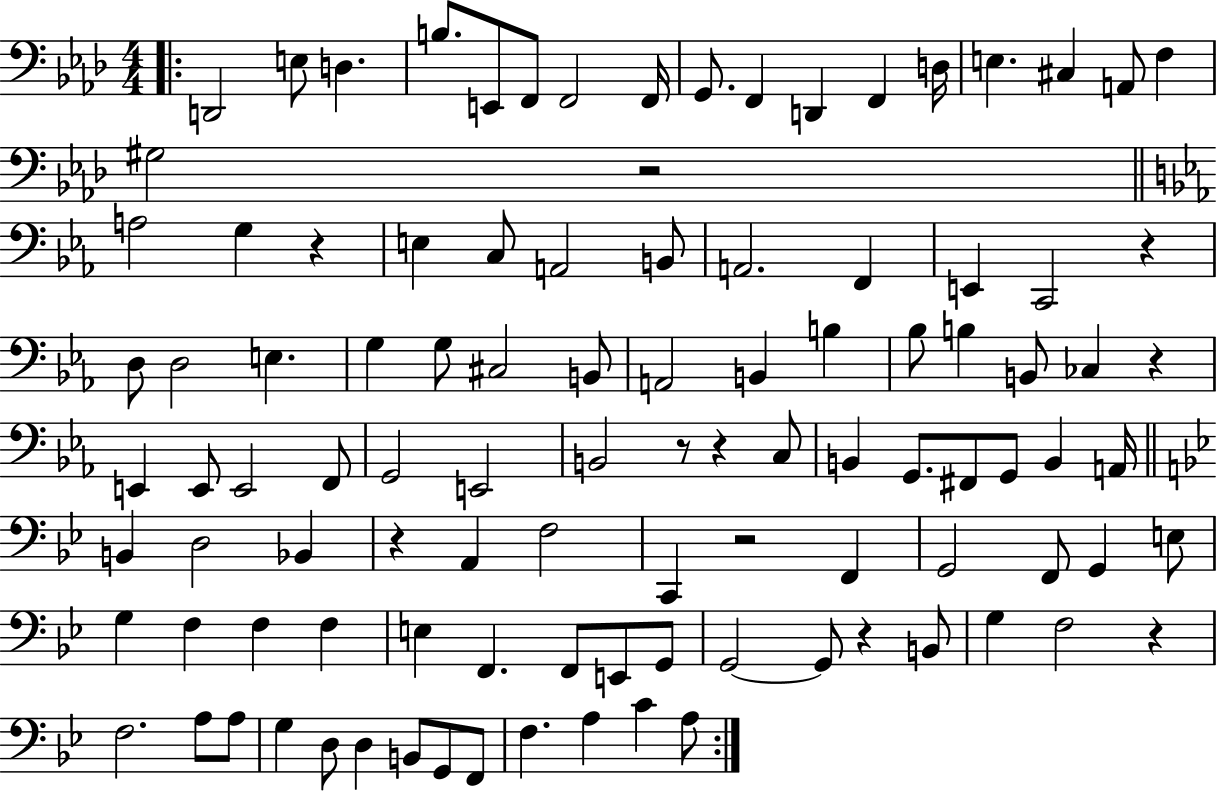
D2/h E3/e D3/q. B3/e. E2/e F2/e F2/h F2/s G2/e. F2/q D2/q F2/q D3/s E3/q. C#3/q A2/e F3/q G#3/h R/h A3/h G3/q R/q E3/q C3/e A2/h B2/e A2/h. F2/q E2/q C2/h R/q D3/e D3/h E3/q. G3/q G3/e C#3/h B2/e A2/h B2/q B3/q Bb3/e B3/q B2/e Cb3/q R/q E2/q E2/e E2/h F2/e G2/h E2/h B2/h R/e R/q C3/e B2/q G2/e. F#2/e G2/e B2/q A2/s B2/q D3/h Bb2/q R/q A2/q F3/h C2/q R/h F2/q G2/h F2/e G2/q E3/e G3/q F3/q F3/q F3/q E3/q F2/q. F2/e E2/e G2/e G2/h G2/e R/q B2/e G3/q F3/h R/q F3/h. A3/e A3/e G3/q D3/e D3/q B2/e G2/e F2/e F3/q. A3/q C4/q A3/e